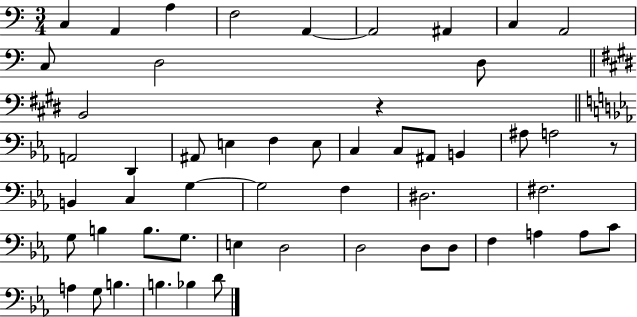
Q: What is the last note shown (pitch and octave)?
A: D4